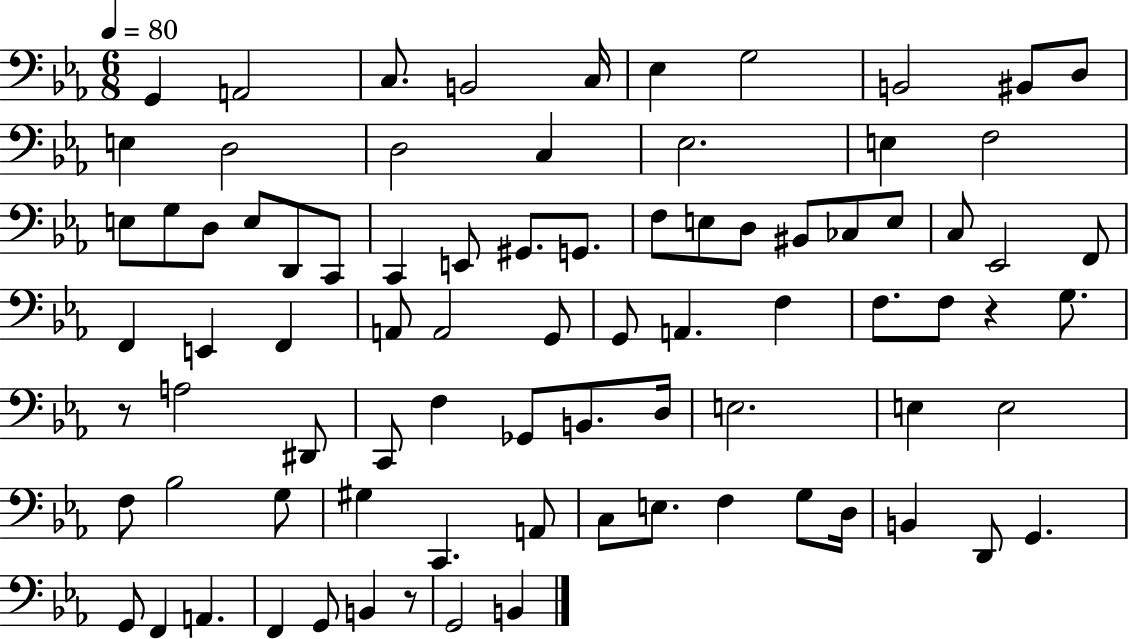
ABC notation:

X:1
T:
M:6/8
L:1/8
Q:1/4=80
K:Eb clef=bass
G,,2 =A,,4 | C,3/2 =B,,4 C,/2 | E,2 G,4 | =B,,4 ^B,, D, |
=E,2 D,4 | D,4 C,2 | E,6 | =E,2 F,4 |
=E, G, D, =E, D,, C,, | C,,2 =E,, ^G,,3/2 =G,,3/2 | F, =E, D, ^B,, _C, =E, | C, E,,4 F,, |
F,,2 =E,,2 F,,2 | =A,, =A,,4 G,, | G,, =A,,3 F,2 | F,3/2 F, z2 G,3/2 |
z =A,4 ^D,, | C,, F,2 _G,, =B,,3/2 D,/2 | =E,6 | =E,2 =E,4 |
F, B,4 G, | ^G,2 C,,3 =A,, | C, =E,3/2 F,2 G, D,/2 | =B,,2 D,, G,,3 |
G,, F,,2 =A,,3 | F,,2 G,, =B,,2 z | G,,4 =B,,2 |]